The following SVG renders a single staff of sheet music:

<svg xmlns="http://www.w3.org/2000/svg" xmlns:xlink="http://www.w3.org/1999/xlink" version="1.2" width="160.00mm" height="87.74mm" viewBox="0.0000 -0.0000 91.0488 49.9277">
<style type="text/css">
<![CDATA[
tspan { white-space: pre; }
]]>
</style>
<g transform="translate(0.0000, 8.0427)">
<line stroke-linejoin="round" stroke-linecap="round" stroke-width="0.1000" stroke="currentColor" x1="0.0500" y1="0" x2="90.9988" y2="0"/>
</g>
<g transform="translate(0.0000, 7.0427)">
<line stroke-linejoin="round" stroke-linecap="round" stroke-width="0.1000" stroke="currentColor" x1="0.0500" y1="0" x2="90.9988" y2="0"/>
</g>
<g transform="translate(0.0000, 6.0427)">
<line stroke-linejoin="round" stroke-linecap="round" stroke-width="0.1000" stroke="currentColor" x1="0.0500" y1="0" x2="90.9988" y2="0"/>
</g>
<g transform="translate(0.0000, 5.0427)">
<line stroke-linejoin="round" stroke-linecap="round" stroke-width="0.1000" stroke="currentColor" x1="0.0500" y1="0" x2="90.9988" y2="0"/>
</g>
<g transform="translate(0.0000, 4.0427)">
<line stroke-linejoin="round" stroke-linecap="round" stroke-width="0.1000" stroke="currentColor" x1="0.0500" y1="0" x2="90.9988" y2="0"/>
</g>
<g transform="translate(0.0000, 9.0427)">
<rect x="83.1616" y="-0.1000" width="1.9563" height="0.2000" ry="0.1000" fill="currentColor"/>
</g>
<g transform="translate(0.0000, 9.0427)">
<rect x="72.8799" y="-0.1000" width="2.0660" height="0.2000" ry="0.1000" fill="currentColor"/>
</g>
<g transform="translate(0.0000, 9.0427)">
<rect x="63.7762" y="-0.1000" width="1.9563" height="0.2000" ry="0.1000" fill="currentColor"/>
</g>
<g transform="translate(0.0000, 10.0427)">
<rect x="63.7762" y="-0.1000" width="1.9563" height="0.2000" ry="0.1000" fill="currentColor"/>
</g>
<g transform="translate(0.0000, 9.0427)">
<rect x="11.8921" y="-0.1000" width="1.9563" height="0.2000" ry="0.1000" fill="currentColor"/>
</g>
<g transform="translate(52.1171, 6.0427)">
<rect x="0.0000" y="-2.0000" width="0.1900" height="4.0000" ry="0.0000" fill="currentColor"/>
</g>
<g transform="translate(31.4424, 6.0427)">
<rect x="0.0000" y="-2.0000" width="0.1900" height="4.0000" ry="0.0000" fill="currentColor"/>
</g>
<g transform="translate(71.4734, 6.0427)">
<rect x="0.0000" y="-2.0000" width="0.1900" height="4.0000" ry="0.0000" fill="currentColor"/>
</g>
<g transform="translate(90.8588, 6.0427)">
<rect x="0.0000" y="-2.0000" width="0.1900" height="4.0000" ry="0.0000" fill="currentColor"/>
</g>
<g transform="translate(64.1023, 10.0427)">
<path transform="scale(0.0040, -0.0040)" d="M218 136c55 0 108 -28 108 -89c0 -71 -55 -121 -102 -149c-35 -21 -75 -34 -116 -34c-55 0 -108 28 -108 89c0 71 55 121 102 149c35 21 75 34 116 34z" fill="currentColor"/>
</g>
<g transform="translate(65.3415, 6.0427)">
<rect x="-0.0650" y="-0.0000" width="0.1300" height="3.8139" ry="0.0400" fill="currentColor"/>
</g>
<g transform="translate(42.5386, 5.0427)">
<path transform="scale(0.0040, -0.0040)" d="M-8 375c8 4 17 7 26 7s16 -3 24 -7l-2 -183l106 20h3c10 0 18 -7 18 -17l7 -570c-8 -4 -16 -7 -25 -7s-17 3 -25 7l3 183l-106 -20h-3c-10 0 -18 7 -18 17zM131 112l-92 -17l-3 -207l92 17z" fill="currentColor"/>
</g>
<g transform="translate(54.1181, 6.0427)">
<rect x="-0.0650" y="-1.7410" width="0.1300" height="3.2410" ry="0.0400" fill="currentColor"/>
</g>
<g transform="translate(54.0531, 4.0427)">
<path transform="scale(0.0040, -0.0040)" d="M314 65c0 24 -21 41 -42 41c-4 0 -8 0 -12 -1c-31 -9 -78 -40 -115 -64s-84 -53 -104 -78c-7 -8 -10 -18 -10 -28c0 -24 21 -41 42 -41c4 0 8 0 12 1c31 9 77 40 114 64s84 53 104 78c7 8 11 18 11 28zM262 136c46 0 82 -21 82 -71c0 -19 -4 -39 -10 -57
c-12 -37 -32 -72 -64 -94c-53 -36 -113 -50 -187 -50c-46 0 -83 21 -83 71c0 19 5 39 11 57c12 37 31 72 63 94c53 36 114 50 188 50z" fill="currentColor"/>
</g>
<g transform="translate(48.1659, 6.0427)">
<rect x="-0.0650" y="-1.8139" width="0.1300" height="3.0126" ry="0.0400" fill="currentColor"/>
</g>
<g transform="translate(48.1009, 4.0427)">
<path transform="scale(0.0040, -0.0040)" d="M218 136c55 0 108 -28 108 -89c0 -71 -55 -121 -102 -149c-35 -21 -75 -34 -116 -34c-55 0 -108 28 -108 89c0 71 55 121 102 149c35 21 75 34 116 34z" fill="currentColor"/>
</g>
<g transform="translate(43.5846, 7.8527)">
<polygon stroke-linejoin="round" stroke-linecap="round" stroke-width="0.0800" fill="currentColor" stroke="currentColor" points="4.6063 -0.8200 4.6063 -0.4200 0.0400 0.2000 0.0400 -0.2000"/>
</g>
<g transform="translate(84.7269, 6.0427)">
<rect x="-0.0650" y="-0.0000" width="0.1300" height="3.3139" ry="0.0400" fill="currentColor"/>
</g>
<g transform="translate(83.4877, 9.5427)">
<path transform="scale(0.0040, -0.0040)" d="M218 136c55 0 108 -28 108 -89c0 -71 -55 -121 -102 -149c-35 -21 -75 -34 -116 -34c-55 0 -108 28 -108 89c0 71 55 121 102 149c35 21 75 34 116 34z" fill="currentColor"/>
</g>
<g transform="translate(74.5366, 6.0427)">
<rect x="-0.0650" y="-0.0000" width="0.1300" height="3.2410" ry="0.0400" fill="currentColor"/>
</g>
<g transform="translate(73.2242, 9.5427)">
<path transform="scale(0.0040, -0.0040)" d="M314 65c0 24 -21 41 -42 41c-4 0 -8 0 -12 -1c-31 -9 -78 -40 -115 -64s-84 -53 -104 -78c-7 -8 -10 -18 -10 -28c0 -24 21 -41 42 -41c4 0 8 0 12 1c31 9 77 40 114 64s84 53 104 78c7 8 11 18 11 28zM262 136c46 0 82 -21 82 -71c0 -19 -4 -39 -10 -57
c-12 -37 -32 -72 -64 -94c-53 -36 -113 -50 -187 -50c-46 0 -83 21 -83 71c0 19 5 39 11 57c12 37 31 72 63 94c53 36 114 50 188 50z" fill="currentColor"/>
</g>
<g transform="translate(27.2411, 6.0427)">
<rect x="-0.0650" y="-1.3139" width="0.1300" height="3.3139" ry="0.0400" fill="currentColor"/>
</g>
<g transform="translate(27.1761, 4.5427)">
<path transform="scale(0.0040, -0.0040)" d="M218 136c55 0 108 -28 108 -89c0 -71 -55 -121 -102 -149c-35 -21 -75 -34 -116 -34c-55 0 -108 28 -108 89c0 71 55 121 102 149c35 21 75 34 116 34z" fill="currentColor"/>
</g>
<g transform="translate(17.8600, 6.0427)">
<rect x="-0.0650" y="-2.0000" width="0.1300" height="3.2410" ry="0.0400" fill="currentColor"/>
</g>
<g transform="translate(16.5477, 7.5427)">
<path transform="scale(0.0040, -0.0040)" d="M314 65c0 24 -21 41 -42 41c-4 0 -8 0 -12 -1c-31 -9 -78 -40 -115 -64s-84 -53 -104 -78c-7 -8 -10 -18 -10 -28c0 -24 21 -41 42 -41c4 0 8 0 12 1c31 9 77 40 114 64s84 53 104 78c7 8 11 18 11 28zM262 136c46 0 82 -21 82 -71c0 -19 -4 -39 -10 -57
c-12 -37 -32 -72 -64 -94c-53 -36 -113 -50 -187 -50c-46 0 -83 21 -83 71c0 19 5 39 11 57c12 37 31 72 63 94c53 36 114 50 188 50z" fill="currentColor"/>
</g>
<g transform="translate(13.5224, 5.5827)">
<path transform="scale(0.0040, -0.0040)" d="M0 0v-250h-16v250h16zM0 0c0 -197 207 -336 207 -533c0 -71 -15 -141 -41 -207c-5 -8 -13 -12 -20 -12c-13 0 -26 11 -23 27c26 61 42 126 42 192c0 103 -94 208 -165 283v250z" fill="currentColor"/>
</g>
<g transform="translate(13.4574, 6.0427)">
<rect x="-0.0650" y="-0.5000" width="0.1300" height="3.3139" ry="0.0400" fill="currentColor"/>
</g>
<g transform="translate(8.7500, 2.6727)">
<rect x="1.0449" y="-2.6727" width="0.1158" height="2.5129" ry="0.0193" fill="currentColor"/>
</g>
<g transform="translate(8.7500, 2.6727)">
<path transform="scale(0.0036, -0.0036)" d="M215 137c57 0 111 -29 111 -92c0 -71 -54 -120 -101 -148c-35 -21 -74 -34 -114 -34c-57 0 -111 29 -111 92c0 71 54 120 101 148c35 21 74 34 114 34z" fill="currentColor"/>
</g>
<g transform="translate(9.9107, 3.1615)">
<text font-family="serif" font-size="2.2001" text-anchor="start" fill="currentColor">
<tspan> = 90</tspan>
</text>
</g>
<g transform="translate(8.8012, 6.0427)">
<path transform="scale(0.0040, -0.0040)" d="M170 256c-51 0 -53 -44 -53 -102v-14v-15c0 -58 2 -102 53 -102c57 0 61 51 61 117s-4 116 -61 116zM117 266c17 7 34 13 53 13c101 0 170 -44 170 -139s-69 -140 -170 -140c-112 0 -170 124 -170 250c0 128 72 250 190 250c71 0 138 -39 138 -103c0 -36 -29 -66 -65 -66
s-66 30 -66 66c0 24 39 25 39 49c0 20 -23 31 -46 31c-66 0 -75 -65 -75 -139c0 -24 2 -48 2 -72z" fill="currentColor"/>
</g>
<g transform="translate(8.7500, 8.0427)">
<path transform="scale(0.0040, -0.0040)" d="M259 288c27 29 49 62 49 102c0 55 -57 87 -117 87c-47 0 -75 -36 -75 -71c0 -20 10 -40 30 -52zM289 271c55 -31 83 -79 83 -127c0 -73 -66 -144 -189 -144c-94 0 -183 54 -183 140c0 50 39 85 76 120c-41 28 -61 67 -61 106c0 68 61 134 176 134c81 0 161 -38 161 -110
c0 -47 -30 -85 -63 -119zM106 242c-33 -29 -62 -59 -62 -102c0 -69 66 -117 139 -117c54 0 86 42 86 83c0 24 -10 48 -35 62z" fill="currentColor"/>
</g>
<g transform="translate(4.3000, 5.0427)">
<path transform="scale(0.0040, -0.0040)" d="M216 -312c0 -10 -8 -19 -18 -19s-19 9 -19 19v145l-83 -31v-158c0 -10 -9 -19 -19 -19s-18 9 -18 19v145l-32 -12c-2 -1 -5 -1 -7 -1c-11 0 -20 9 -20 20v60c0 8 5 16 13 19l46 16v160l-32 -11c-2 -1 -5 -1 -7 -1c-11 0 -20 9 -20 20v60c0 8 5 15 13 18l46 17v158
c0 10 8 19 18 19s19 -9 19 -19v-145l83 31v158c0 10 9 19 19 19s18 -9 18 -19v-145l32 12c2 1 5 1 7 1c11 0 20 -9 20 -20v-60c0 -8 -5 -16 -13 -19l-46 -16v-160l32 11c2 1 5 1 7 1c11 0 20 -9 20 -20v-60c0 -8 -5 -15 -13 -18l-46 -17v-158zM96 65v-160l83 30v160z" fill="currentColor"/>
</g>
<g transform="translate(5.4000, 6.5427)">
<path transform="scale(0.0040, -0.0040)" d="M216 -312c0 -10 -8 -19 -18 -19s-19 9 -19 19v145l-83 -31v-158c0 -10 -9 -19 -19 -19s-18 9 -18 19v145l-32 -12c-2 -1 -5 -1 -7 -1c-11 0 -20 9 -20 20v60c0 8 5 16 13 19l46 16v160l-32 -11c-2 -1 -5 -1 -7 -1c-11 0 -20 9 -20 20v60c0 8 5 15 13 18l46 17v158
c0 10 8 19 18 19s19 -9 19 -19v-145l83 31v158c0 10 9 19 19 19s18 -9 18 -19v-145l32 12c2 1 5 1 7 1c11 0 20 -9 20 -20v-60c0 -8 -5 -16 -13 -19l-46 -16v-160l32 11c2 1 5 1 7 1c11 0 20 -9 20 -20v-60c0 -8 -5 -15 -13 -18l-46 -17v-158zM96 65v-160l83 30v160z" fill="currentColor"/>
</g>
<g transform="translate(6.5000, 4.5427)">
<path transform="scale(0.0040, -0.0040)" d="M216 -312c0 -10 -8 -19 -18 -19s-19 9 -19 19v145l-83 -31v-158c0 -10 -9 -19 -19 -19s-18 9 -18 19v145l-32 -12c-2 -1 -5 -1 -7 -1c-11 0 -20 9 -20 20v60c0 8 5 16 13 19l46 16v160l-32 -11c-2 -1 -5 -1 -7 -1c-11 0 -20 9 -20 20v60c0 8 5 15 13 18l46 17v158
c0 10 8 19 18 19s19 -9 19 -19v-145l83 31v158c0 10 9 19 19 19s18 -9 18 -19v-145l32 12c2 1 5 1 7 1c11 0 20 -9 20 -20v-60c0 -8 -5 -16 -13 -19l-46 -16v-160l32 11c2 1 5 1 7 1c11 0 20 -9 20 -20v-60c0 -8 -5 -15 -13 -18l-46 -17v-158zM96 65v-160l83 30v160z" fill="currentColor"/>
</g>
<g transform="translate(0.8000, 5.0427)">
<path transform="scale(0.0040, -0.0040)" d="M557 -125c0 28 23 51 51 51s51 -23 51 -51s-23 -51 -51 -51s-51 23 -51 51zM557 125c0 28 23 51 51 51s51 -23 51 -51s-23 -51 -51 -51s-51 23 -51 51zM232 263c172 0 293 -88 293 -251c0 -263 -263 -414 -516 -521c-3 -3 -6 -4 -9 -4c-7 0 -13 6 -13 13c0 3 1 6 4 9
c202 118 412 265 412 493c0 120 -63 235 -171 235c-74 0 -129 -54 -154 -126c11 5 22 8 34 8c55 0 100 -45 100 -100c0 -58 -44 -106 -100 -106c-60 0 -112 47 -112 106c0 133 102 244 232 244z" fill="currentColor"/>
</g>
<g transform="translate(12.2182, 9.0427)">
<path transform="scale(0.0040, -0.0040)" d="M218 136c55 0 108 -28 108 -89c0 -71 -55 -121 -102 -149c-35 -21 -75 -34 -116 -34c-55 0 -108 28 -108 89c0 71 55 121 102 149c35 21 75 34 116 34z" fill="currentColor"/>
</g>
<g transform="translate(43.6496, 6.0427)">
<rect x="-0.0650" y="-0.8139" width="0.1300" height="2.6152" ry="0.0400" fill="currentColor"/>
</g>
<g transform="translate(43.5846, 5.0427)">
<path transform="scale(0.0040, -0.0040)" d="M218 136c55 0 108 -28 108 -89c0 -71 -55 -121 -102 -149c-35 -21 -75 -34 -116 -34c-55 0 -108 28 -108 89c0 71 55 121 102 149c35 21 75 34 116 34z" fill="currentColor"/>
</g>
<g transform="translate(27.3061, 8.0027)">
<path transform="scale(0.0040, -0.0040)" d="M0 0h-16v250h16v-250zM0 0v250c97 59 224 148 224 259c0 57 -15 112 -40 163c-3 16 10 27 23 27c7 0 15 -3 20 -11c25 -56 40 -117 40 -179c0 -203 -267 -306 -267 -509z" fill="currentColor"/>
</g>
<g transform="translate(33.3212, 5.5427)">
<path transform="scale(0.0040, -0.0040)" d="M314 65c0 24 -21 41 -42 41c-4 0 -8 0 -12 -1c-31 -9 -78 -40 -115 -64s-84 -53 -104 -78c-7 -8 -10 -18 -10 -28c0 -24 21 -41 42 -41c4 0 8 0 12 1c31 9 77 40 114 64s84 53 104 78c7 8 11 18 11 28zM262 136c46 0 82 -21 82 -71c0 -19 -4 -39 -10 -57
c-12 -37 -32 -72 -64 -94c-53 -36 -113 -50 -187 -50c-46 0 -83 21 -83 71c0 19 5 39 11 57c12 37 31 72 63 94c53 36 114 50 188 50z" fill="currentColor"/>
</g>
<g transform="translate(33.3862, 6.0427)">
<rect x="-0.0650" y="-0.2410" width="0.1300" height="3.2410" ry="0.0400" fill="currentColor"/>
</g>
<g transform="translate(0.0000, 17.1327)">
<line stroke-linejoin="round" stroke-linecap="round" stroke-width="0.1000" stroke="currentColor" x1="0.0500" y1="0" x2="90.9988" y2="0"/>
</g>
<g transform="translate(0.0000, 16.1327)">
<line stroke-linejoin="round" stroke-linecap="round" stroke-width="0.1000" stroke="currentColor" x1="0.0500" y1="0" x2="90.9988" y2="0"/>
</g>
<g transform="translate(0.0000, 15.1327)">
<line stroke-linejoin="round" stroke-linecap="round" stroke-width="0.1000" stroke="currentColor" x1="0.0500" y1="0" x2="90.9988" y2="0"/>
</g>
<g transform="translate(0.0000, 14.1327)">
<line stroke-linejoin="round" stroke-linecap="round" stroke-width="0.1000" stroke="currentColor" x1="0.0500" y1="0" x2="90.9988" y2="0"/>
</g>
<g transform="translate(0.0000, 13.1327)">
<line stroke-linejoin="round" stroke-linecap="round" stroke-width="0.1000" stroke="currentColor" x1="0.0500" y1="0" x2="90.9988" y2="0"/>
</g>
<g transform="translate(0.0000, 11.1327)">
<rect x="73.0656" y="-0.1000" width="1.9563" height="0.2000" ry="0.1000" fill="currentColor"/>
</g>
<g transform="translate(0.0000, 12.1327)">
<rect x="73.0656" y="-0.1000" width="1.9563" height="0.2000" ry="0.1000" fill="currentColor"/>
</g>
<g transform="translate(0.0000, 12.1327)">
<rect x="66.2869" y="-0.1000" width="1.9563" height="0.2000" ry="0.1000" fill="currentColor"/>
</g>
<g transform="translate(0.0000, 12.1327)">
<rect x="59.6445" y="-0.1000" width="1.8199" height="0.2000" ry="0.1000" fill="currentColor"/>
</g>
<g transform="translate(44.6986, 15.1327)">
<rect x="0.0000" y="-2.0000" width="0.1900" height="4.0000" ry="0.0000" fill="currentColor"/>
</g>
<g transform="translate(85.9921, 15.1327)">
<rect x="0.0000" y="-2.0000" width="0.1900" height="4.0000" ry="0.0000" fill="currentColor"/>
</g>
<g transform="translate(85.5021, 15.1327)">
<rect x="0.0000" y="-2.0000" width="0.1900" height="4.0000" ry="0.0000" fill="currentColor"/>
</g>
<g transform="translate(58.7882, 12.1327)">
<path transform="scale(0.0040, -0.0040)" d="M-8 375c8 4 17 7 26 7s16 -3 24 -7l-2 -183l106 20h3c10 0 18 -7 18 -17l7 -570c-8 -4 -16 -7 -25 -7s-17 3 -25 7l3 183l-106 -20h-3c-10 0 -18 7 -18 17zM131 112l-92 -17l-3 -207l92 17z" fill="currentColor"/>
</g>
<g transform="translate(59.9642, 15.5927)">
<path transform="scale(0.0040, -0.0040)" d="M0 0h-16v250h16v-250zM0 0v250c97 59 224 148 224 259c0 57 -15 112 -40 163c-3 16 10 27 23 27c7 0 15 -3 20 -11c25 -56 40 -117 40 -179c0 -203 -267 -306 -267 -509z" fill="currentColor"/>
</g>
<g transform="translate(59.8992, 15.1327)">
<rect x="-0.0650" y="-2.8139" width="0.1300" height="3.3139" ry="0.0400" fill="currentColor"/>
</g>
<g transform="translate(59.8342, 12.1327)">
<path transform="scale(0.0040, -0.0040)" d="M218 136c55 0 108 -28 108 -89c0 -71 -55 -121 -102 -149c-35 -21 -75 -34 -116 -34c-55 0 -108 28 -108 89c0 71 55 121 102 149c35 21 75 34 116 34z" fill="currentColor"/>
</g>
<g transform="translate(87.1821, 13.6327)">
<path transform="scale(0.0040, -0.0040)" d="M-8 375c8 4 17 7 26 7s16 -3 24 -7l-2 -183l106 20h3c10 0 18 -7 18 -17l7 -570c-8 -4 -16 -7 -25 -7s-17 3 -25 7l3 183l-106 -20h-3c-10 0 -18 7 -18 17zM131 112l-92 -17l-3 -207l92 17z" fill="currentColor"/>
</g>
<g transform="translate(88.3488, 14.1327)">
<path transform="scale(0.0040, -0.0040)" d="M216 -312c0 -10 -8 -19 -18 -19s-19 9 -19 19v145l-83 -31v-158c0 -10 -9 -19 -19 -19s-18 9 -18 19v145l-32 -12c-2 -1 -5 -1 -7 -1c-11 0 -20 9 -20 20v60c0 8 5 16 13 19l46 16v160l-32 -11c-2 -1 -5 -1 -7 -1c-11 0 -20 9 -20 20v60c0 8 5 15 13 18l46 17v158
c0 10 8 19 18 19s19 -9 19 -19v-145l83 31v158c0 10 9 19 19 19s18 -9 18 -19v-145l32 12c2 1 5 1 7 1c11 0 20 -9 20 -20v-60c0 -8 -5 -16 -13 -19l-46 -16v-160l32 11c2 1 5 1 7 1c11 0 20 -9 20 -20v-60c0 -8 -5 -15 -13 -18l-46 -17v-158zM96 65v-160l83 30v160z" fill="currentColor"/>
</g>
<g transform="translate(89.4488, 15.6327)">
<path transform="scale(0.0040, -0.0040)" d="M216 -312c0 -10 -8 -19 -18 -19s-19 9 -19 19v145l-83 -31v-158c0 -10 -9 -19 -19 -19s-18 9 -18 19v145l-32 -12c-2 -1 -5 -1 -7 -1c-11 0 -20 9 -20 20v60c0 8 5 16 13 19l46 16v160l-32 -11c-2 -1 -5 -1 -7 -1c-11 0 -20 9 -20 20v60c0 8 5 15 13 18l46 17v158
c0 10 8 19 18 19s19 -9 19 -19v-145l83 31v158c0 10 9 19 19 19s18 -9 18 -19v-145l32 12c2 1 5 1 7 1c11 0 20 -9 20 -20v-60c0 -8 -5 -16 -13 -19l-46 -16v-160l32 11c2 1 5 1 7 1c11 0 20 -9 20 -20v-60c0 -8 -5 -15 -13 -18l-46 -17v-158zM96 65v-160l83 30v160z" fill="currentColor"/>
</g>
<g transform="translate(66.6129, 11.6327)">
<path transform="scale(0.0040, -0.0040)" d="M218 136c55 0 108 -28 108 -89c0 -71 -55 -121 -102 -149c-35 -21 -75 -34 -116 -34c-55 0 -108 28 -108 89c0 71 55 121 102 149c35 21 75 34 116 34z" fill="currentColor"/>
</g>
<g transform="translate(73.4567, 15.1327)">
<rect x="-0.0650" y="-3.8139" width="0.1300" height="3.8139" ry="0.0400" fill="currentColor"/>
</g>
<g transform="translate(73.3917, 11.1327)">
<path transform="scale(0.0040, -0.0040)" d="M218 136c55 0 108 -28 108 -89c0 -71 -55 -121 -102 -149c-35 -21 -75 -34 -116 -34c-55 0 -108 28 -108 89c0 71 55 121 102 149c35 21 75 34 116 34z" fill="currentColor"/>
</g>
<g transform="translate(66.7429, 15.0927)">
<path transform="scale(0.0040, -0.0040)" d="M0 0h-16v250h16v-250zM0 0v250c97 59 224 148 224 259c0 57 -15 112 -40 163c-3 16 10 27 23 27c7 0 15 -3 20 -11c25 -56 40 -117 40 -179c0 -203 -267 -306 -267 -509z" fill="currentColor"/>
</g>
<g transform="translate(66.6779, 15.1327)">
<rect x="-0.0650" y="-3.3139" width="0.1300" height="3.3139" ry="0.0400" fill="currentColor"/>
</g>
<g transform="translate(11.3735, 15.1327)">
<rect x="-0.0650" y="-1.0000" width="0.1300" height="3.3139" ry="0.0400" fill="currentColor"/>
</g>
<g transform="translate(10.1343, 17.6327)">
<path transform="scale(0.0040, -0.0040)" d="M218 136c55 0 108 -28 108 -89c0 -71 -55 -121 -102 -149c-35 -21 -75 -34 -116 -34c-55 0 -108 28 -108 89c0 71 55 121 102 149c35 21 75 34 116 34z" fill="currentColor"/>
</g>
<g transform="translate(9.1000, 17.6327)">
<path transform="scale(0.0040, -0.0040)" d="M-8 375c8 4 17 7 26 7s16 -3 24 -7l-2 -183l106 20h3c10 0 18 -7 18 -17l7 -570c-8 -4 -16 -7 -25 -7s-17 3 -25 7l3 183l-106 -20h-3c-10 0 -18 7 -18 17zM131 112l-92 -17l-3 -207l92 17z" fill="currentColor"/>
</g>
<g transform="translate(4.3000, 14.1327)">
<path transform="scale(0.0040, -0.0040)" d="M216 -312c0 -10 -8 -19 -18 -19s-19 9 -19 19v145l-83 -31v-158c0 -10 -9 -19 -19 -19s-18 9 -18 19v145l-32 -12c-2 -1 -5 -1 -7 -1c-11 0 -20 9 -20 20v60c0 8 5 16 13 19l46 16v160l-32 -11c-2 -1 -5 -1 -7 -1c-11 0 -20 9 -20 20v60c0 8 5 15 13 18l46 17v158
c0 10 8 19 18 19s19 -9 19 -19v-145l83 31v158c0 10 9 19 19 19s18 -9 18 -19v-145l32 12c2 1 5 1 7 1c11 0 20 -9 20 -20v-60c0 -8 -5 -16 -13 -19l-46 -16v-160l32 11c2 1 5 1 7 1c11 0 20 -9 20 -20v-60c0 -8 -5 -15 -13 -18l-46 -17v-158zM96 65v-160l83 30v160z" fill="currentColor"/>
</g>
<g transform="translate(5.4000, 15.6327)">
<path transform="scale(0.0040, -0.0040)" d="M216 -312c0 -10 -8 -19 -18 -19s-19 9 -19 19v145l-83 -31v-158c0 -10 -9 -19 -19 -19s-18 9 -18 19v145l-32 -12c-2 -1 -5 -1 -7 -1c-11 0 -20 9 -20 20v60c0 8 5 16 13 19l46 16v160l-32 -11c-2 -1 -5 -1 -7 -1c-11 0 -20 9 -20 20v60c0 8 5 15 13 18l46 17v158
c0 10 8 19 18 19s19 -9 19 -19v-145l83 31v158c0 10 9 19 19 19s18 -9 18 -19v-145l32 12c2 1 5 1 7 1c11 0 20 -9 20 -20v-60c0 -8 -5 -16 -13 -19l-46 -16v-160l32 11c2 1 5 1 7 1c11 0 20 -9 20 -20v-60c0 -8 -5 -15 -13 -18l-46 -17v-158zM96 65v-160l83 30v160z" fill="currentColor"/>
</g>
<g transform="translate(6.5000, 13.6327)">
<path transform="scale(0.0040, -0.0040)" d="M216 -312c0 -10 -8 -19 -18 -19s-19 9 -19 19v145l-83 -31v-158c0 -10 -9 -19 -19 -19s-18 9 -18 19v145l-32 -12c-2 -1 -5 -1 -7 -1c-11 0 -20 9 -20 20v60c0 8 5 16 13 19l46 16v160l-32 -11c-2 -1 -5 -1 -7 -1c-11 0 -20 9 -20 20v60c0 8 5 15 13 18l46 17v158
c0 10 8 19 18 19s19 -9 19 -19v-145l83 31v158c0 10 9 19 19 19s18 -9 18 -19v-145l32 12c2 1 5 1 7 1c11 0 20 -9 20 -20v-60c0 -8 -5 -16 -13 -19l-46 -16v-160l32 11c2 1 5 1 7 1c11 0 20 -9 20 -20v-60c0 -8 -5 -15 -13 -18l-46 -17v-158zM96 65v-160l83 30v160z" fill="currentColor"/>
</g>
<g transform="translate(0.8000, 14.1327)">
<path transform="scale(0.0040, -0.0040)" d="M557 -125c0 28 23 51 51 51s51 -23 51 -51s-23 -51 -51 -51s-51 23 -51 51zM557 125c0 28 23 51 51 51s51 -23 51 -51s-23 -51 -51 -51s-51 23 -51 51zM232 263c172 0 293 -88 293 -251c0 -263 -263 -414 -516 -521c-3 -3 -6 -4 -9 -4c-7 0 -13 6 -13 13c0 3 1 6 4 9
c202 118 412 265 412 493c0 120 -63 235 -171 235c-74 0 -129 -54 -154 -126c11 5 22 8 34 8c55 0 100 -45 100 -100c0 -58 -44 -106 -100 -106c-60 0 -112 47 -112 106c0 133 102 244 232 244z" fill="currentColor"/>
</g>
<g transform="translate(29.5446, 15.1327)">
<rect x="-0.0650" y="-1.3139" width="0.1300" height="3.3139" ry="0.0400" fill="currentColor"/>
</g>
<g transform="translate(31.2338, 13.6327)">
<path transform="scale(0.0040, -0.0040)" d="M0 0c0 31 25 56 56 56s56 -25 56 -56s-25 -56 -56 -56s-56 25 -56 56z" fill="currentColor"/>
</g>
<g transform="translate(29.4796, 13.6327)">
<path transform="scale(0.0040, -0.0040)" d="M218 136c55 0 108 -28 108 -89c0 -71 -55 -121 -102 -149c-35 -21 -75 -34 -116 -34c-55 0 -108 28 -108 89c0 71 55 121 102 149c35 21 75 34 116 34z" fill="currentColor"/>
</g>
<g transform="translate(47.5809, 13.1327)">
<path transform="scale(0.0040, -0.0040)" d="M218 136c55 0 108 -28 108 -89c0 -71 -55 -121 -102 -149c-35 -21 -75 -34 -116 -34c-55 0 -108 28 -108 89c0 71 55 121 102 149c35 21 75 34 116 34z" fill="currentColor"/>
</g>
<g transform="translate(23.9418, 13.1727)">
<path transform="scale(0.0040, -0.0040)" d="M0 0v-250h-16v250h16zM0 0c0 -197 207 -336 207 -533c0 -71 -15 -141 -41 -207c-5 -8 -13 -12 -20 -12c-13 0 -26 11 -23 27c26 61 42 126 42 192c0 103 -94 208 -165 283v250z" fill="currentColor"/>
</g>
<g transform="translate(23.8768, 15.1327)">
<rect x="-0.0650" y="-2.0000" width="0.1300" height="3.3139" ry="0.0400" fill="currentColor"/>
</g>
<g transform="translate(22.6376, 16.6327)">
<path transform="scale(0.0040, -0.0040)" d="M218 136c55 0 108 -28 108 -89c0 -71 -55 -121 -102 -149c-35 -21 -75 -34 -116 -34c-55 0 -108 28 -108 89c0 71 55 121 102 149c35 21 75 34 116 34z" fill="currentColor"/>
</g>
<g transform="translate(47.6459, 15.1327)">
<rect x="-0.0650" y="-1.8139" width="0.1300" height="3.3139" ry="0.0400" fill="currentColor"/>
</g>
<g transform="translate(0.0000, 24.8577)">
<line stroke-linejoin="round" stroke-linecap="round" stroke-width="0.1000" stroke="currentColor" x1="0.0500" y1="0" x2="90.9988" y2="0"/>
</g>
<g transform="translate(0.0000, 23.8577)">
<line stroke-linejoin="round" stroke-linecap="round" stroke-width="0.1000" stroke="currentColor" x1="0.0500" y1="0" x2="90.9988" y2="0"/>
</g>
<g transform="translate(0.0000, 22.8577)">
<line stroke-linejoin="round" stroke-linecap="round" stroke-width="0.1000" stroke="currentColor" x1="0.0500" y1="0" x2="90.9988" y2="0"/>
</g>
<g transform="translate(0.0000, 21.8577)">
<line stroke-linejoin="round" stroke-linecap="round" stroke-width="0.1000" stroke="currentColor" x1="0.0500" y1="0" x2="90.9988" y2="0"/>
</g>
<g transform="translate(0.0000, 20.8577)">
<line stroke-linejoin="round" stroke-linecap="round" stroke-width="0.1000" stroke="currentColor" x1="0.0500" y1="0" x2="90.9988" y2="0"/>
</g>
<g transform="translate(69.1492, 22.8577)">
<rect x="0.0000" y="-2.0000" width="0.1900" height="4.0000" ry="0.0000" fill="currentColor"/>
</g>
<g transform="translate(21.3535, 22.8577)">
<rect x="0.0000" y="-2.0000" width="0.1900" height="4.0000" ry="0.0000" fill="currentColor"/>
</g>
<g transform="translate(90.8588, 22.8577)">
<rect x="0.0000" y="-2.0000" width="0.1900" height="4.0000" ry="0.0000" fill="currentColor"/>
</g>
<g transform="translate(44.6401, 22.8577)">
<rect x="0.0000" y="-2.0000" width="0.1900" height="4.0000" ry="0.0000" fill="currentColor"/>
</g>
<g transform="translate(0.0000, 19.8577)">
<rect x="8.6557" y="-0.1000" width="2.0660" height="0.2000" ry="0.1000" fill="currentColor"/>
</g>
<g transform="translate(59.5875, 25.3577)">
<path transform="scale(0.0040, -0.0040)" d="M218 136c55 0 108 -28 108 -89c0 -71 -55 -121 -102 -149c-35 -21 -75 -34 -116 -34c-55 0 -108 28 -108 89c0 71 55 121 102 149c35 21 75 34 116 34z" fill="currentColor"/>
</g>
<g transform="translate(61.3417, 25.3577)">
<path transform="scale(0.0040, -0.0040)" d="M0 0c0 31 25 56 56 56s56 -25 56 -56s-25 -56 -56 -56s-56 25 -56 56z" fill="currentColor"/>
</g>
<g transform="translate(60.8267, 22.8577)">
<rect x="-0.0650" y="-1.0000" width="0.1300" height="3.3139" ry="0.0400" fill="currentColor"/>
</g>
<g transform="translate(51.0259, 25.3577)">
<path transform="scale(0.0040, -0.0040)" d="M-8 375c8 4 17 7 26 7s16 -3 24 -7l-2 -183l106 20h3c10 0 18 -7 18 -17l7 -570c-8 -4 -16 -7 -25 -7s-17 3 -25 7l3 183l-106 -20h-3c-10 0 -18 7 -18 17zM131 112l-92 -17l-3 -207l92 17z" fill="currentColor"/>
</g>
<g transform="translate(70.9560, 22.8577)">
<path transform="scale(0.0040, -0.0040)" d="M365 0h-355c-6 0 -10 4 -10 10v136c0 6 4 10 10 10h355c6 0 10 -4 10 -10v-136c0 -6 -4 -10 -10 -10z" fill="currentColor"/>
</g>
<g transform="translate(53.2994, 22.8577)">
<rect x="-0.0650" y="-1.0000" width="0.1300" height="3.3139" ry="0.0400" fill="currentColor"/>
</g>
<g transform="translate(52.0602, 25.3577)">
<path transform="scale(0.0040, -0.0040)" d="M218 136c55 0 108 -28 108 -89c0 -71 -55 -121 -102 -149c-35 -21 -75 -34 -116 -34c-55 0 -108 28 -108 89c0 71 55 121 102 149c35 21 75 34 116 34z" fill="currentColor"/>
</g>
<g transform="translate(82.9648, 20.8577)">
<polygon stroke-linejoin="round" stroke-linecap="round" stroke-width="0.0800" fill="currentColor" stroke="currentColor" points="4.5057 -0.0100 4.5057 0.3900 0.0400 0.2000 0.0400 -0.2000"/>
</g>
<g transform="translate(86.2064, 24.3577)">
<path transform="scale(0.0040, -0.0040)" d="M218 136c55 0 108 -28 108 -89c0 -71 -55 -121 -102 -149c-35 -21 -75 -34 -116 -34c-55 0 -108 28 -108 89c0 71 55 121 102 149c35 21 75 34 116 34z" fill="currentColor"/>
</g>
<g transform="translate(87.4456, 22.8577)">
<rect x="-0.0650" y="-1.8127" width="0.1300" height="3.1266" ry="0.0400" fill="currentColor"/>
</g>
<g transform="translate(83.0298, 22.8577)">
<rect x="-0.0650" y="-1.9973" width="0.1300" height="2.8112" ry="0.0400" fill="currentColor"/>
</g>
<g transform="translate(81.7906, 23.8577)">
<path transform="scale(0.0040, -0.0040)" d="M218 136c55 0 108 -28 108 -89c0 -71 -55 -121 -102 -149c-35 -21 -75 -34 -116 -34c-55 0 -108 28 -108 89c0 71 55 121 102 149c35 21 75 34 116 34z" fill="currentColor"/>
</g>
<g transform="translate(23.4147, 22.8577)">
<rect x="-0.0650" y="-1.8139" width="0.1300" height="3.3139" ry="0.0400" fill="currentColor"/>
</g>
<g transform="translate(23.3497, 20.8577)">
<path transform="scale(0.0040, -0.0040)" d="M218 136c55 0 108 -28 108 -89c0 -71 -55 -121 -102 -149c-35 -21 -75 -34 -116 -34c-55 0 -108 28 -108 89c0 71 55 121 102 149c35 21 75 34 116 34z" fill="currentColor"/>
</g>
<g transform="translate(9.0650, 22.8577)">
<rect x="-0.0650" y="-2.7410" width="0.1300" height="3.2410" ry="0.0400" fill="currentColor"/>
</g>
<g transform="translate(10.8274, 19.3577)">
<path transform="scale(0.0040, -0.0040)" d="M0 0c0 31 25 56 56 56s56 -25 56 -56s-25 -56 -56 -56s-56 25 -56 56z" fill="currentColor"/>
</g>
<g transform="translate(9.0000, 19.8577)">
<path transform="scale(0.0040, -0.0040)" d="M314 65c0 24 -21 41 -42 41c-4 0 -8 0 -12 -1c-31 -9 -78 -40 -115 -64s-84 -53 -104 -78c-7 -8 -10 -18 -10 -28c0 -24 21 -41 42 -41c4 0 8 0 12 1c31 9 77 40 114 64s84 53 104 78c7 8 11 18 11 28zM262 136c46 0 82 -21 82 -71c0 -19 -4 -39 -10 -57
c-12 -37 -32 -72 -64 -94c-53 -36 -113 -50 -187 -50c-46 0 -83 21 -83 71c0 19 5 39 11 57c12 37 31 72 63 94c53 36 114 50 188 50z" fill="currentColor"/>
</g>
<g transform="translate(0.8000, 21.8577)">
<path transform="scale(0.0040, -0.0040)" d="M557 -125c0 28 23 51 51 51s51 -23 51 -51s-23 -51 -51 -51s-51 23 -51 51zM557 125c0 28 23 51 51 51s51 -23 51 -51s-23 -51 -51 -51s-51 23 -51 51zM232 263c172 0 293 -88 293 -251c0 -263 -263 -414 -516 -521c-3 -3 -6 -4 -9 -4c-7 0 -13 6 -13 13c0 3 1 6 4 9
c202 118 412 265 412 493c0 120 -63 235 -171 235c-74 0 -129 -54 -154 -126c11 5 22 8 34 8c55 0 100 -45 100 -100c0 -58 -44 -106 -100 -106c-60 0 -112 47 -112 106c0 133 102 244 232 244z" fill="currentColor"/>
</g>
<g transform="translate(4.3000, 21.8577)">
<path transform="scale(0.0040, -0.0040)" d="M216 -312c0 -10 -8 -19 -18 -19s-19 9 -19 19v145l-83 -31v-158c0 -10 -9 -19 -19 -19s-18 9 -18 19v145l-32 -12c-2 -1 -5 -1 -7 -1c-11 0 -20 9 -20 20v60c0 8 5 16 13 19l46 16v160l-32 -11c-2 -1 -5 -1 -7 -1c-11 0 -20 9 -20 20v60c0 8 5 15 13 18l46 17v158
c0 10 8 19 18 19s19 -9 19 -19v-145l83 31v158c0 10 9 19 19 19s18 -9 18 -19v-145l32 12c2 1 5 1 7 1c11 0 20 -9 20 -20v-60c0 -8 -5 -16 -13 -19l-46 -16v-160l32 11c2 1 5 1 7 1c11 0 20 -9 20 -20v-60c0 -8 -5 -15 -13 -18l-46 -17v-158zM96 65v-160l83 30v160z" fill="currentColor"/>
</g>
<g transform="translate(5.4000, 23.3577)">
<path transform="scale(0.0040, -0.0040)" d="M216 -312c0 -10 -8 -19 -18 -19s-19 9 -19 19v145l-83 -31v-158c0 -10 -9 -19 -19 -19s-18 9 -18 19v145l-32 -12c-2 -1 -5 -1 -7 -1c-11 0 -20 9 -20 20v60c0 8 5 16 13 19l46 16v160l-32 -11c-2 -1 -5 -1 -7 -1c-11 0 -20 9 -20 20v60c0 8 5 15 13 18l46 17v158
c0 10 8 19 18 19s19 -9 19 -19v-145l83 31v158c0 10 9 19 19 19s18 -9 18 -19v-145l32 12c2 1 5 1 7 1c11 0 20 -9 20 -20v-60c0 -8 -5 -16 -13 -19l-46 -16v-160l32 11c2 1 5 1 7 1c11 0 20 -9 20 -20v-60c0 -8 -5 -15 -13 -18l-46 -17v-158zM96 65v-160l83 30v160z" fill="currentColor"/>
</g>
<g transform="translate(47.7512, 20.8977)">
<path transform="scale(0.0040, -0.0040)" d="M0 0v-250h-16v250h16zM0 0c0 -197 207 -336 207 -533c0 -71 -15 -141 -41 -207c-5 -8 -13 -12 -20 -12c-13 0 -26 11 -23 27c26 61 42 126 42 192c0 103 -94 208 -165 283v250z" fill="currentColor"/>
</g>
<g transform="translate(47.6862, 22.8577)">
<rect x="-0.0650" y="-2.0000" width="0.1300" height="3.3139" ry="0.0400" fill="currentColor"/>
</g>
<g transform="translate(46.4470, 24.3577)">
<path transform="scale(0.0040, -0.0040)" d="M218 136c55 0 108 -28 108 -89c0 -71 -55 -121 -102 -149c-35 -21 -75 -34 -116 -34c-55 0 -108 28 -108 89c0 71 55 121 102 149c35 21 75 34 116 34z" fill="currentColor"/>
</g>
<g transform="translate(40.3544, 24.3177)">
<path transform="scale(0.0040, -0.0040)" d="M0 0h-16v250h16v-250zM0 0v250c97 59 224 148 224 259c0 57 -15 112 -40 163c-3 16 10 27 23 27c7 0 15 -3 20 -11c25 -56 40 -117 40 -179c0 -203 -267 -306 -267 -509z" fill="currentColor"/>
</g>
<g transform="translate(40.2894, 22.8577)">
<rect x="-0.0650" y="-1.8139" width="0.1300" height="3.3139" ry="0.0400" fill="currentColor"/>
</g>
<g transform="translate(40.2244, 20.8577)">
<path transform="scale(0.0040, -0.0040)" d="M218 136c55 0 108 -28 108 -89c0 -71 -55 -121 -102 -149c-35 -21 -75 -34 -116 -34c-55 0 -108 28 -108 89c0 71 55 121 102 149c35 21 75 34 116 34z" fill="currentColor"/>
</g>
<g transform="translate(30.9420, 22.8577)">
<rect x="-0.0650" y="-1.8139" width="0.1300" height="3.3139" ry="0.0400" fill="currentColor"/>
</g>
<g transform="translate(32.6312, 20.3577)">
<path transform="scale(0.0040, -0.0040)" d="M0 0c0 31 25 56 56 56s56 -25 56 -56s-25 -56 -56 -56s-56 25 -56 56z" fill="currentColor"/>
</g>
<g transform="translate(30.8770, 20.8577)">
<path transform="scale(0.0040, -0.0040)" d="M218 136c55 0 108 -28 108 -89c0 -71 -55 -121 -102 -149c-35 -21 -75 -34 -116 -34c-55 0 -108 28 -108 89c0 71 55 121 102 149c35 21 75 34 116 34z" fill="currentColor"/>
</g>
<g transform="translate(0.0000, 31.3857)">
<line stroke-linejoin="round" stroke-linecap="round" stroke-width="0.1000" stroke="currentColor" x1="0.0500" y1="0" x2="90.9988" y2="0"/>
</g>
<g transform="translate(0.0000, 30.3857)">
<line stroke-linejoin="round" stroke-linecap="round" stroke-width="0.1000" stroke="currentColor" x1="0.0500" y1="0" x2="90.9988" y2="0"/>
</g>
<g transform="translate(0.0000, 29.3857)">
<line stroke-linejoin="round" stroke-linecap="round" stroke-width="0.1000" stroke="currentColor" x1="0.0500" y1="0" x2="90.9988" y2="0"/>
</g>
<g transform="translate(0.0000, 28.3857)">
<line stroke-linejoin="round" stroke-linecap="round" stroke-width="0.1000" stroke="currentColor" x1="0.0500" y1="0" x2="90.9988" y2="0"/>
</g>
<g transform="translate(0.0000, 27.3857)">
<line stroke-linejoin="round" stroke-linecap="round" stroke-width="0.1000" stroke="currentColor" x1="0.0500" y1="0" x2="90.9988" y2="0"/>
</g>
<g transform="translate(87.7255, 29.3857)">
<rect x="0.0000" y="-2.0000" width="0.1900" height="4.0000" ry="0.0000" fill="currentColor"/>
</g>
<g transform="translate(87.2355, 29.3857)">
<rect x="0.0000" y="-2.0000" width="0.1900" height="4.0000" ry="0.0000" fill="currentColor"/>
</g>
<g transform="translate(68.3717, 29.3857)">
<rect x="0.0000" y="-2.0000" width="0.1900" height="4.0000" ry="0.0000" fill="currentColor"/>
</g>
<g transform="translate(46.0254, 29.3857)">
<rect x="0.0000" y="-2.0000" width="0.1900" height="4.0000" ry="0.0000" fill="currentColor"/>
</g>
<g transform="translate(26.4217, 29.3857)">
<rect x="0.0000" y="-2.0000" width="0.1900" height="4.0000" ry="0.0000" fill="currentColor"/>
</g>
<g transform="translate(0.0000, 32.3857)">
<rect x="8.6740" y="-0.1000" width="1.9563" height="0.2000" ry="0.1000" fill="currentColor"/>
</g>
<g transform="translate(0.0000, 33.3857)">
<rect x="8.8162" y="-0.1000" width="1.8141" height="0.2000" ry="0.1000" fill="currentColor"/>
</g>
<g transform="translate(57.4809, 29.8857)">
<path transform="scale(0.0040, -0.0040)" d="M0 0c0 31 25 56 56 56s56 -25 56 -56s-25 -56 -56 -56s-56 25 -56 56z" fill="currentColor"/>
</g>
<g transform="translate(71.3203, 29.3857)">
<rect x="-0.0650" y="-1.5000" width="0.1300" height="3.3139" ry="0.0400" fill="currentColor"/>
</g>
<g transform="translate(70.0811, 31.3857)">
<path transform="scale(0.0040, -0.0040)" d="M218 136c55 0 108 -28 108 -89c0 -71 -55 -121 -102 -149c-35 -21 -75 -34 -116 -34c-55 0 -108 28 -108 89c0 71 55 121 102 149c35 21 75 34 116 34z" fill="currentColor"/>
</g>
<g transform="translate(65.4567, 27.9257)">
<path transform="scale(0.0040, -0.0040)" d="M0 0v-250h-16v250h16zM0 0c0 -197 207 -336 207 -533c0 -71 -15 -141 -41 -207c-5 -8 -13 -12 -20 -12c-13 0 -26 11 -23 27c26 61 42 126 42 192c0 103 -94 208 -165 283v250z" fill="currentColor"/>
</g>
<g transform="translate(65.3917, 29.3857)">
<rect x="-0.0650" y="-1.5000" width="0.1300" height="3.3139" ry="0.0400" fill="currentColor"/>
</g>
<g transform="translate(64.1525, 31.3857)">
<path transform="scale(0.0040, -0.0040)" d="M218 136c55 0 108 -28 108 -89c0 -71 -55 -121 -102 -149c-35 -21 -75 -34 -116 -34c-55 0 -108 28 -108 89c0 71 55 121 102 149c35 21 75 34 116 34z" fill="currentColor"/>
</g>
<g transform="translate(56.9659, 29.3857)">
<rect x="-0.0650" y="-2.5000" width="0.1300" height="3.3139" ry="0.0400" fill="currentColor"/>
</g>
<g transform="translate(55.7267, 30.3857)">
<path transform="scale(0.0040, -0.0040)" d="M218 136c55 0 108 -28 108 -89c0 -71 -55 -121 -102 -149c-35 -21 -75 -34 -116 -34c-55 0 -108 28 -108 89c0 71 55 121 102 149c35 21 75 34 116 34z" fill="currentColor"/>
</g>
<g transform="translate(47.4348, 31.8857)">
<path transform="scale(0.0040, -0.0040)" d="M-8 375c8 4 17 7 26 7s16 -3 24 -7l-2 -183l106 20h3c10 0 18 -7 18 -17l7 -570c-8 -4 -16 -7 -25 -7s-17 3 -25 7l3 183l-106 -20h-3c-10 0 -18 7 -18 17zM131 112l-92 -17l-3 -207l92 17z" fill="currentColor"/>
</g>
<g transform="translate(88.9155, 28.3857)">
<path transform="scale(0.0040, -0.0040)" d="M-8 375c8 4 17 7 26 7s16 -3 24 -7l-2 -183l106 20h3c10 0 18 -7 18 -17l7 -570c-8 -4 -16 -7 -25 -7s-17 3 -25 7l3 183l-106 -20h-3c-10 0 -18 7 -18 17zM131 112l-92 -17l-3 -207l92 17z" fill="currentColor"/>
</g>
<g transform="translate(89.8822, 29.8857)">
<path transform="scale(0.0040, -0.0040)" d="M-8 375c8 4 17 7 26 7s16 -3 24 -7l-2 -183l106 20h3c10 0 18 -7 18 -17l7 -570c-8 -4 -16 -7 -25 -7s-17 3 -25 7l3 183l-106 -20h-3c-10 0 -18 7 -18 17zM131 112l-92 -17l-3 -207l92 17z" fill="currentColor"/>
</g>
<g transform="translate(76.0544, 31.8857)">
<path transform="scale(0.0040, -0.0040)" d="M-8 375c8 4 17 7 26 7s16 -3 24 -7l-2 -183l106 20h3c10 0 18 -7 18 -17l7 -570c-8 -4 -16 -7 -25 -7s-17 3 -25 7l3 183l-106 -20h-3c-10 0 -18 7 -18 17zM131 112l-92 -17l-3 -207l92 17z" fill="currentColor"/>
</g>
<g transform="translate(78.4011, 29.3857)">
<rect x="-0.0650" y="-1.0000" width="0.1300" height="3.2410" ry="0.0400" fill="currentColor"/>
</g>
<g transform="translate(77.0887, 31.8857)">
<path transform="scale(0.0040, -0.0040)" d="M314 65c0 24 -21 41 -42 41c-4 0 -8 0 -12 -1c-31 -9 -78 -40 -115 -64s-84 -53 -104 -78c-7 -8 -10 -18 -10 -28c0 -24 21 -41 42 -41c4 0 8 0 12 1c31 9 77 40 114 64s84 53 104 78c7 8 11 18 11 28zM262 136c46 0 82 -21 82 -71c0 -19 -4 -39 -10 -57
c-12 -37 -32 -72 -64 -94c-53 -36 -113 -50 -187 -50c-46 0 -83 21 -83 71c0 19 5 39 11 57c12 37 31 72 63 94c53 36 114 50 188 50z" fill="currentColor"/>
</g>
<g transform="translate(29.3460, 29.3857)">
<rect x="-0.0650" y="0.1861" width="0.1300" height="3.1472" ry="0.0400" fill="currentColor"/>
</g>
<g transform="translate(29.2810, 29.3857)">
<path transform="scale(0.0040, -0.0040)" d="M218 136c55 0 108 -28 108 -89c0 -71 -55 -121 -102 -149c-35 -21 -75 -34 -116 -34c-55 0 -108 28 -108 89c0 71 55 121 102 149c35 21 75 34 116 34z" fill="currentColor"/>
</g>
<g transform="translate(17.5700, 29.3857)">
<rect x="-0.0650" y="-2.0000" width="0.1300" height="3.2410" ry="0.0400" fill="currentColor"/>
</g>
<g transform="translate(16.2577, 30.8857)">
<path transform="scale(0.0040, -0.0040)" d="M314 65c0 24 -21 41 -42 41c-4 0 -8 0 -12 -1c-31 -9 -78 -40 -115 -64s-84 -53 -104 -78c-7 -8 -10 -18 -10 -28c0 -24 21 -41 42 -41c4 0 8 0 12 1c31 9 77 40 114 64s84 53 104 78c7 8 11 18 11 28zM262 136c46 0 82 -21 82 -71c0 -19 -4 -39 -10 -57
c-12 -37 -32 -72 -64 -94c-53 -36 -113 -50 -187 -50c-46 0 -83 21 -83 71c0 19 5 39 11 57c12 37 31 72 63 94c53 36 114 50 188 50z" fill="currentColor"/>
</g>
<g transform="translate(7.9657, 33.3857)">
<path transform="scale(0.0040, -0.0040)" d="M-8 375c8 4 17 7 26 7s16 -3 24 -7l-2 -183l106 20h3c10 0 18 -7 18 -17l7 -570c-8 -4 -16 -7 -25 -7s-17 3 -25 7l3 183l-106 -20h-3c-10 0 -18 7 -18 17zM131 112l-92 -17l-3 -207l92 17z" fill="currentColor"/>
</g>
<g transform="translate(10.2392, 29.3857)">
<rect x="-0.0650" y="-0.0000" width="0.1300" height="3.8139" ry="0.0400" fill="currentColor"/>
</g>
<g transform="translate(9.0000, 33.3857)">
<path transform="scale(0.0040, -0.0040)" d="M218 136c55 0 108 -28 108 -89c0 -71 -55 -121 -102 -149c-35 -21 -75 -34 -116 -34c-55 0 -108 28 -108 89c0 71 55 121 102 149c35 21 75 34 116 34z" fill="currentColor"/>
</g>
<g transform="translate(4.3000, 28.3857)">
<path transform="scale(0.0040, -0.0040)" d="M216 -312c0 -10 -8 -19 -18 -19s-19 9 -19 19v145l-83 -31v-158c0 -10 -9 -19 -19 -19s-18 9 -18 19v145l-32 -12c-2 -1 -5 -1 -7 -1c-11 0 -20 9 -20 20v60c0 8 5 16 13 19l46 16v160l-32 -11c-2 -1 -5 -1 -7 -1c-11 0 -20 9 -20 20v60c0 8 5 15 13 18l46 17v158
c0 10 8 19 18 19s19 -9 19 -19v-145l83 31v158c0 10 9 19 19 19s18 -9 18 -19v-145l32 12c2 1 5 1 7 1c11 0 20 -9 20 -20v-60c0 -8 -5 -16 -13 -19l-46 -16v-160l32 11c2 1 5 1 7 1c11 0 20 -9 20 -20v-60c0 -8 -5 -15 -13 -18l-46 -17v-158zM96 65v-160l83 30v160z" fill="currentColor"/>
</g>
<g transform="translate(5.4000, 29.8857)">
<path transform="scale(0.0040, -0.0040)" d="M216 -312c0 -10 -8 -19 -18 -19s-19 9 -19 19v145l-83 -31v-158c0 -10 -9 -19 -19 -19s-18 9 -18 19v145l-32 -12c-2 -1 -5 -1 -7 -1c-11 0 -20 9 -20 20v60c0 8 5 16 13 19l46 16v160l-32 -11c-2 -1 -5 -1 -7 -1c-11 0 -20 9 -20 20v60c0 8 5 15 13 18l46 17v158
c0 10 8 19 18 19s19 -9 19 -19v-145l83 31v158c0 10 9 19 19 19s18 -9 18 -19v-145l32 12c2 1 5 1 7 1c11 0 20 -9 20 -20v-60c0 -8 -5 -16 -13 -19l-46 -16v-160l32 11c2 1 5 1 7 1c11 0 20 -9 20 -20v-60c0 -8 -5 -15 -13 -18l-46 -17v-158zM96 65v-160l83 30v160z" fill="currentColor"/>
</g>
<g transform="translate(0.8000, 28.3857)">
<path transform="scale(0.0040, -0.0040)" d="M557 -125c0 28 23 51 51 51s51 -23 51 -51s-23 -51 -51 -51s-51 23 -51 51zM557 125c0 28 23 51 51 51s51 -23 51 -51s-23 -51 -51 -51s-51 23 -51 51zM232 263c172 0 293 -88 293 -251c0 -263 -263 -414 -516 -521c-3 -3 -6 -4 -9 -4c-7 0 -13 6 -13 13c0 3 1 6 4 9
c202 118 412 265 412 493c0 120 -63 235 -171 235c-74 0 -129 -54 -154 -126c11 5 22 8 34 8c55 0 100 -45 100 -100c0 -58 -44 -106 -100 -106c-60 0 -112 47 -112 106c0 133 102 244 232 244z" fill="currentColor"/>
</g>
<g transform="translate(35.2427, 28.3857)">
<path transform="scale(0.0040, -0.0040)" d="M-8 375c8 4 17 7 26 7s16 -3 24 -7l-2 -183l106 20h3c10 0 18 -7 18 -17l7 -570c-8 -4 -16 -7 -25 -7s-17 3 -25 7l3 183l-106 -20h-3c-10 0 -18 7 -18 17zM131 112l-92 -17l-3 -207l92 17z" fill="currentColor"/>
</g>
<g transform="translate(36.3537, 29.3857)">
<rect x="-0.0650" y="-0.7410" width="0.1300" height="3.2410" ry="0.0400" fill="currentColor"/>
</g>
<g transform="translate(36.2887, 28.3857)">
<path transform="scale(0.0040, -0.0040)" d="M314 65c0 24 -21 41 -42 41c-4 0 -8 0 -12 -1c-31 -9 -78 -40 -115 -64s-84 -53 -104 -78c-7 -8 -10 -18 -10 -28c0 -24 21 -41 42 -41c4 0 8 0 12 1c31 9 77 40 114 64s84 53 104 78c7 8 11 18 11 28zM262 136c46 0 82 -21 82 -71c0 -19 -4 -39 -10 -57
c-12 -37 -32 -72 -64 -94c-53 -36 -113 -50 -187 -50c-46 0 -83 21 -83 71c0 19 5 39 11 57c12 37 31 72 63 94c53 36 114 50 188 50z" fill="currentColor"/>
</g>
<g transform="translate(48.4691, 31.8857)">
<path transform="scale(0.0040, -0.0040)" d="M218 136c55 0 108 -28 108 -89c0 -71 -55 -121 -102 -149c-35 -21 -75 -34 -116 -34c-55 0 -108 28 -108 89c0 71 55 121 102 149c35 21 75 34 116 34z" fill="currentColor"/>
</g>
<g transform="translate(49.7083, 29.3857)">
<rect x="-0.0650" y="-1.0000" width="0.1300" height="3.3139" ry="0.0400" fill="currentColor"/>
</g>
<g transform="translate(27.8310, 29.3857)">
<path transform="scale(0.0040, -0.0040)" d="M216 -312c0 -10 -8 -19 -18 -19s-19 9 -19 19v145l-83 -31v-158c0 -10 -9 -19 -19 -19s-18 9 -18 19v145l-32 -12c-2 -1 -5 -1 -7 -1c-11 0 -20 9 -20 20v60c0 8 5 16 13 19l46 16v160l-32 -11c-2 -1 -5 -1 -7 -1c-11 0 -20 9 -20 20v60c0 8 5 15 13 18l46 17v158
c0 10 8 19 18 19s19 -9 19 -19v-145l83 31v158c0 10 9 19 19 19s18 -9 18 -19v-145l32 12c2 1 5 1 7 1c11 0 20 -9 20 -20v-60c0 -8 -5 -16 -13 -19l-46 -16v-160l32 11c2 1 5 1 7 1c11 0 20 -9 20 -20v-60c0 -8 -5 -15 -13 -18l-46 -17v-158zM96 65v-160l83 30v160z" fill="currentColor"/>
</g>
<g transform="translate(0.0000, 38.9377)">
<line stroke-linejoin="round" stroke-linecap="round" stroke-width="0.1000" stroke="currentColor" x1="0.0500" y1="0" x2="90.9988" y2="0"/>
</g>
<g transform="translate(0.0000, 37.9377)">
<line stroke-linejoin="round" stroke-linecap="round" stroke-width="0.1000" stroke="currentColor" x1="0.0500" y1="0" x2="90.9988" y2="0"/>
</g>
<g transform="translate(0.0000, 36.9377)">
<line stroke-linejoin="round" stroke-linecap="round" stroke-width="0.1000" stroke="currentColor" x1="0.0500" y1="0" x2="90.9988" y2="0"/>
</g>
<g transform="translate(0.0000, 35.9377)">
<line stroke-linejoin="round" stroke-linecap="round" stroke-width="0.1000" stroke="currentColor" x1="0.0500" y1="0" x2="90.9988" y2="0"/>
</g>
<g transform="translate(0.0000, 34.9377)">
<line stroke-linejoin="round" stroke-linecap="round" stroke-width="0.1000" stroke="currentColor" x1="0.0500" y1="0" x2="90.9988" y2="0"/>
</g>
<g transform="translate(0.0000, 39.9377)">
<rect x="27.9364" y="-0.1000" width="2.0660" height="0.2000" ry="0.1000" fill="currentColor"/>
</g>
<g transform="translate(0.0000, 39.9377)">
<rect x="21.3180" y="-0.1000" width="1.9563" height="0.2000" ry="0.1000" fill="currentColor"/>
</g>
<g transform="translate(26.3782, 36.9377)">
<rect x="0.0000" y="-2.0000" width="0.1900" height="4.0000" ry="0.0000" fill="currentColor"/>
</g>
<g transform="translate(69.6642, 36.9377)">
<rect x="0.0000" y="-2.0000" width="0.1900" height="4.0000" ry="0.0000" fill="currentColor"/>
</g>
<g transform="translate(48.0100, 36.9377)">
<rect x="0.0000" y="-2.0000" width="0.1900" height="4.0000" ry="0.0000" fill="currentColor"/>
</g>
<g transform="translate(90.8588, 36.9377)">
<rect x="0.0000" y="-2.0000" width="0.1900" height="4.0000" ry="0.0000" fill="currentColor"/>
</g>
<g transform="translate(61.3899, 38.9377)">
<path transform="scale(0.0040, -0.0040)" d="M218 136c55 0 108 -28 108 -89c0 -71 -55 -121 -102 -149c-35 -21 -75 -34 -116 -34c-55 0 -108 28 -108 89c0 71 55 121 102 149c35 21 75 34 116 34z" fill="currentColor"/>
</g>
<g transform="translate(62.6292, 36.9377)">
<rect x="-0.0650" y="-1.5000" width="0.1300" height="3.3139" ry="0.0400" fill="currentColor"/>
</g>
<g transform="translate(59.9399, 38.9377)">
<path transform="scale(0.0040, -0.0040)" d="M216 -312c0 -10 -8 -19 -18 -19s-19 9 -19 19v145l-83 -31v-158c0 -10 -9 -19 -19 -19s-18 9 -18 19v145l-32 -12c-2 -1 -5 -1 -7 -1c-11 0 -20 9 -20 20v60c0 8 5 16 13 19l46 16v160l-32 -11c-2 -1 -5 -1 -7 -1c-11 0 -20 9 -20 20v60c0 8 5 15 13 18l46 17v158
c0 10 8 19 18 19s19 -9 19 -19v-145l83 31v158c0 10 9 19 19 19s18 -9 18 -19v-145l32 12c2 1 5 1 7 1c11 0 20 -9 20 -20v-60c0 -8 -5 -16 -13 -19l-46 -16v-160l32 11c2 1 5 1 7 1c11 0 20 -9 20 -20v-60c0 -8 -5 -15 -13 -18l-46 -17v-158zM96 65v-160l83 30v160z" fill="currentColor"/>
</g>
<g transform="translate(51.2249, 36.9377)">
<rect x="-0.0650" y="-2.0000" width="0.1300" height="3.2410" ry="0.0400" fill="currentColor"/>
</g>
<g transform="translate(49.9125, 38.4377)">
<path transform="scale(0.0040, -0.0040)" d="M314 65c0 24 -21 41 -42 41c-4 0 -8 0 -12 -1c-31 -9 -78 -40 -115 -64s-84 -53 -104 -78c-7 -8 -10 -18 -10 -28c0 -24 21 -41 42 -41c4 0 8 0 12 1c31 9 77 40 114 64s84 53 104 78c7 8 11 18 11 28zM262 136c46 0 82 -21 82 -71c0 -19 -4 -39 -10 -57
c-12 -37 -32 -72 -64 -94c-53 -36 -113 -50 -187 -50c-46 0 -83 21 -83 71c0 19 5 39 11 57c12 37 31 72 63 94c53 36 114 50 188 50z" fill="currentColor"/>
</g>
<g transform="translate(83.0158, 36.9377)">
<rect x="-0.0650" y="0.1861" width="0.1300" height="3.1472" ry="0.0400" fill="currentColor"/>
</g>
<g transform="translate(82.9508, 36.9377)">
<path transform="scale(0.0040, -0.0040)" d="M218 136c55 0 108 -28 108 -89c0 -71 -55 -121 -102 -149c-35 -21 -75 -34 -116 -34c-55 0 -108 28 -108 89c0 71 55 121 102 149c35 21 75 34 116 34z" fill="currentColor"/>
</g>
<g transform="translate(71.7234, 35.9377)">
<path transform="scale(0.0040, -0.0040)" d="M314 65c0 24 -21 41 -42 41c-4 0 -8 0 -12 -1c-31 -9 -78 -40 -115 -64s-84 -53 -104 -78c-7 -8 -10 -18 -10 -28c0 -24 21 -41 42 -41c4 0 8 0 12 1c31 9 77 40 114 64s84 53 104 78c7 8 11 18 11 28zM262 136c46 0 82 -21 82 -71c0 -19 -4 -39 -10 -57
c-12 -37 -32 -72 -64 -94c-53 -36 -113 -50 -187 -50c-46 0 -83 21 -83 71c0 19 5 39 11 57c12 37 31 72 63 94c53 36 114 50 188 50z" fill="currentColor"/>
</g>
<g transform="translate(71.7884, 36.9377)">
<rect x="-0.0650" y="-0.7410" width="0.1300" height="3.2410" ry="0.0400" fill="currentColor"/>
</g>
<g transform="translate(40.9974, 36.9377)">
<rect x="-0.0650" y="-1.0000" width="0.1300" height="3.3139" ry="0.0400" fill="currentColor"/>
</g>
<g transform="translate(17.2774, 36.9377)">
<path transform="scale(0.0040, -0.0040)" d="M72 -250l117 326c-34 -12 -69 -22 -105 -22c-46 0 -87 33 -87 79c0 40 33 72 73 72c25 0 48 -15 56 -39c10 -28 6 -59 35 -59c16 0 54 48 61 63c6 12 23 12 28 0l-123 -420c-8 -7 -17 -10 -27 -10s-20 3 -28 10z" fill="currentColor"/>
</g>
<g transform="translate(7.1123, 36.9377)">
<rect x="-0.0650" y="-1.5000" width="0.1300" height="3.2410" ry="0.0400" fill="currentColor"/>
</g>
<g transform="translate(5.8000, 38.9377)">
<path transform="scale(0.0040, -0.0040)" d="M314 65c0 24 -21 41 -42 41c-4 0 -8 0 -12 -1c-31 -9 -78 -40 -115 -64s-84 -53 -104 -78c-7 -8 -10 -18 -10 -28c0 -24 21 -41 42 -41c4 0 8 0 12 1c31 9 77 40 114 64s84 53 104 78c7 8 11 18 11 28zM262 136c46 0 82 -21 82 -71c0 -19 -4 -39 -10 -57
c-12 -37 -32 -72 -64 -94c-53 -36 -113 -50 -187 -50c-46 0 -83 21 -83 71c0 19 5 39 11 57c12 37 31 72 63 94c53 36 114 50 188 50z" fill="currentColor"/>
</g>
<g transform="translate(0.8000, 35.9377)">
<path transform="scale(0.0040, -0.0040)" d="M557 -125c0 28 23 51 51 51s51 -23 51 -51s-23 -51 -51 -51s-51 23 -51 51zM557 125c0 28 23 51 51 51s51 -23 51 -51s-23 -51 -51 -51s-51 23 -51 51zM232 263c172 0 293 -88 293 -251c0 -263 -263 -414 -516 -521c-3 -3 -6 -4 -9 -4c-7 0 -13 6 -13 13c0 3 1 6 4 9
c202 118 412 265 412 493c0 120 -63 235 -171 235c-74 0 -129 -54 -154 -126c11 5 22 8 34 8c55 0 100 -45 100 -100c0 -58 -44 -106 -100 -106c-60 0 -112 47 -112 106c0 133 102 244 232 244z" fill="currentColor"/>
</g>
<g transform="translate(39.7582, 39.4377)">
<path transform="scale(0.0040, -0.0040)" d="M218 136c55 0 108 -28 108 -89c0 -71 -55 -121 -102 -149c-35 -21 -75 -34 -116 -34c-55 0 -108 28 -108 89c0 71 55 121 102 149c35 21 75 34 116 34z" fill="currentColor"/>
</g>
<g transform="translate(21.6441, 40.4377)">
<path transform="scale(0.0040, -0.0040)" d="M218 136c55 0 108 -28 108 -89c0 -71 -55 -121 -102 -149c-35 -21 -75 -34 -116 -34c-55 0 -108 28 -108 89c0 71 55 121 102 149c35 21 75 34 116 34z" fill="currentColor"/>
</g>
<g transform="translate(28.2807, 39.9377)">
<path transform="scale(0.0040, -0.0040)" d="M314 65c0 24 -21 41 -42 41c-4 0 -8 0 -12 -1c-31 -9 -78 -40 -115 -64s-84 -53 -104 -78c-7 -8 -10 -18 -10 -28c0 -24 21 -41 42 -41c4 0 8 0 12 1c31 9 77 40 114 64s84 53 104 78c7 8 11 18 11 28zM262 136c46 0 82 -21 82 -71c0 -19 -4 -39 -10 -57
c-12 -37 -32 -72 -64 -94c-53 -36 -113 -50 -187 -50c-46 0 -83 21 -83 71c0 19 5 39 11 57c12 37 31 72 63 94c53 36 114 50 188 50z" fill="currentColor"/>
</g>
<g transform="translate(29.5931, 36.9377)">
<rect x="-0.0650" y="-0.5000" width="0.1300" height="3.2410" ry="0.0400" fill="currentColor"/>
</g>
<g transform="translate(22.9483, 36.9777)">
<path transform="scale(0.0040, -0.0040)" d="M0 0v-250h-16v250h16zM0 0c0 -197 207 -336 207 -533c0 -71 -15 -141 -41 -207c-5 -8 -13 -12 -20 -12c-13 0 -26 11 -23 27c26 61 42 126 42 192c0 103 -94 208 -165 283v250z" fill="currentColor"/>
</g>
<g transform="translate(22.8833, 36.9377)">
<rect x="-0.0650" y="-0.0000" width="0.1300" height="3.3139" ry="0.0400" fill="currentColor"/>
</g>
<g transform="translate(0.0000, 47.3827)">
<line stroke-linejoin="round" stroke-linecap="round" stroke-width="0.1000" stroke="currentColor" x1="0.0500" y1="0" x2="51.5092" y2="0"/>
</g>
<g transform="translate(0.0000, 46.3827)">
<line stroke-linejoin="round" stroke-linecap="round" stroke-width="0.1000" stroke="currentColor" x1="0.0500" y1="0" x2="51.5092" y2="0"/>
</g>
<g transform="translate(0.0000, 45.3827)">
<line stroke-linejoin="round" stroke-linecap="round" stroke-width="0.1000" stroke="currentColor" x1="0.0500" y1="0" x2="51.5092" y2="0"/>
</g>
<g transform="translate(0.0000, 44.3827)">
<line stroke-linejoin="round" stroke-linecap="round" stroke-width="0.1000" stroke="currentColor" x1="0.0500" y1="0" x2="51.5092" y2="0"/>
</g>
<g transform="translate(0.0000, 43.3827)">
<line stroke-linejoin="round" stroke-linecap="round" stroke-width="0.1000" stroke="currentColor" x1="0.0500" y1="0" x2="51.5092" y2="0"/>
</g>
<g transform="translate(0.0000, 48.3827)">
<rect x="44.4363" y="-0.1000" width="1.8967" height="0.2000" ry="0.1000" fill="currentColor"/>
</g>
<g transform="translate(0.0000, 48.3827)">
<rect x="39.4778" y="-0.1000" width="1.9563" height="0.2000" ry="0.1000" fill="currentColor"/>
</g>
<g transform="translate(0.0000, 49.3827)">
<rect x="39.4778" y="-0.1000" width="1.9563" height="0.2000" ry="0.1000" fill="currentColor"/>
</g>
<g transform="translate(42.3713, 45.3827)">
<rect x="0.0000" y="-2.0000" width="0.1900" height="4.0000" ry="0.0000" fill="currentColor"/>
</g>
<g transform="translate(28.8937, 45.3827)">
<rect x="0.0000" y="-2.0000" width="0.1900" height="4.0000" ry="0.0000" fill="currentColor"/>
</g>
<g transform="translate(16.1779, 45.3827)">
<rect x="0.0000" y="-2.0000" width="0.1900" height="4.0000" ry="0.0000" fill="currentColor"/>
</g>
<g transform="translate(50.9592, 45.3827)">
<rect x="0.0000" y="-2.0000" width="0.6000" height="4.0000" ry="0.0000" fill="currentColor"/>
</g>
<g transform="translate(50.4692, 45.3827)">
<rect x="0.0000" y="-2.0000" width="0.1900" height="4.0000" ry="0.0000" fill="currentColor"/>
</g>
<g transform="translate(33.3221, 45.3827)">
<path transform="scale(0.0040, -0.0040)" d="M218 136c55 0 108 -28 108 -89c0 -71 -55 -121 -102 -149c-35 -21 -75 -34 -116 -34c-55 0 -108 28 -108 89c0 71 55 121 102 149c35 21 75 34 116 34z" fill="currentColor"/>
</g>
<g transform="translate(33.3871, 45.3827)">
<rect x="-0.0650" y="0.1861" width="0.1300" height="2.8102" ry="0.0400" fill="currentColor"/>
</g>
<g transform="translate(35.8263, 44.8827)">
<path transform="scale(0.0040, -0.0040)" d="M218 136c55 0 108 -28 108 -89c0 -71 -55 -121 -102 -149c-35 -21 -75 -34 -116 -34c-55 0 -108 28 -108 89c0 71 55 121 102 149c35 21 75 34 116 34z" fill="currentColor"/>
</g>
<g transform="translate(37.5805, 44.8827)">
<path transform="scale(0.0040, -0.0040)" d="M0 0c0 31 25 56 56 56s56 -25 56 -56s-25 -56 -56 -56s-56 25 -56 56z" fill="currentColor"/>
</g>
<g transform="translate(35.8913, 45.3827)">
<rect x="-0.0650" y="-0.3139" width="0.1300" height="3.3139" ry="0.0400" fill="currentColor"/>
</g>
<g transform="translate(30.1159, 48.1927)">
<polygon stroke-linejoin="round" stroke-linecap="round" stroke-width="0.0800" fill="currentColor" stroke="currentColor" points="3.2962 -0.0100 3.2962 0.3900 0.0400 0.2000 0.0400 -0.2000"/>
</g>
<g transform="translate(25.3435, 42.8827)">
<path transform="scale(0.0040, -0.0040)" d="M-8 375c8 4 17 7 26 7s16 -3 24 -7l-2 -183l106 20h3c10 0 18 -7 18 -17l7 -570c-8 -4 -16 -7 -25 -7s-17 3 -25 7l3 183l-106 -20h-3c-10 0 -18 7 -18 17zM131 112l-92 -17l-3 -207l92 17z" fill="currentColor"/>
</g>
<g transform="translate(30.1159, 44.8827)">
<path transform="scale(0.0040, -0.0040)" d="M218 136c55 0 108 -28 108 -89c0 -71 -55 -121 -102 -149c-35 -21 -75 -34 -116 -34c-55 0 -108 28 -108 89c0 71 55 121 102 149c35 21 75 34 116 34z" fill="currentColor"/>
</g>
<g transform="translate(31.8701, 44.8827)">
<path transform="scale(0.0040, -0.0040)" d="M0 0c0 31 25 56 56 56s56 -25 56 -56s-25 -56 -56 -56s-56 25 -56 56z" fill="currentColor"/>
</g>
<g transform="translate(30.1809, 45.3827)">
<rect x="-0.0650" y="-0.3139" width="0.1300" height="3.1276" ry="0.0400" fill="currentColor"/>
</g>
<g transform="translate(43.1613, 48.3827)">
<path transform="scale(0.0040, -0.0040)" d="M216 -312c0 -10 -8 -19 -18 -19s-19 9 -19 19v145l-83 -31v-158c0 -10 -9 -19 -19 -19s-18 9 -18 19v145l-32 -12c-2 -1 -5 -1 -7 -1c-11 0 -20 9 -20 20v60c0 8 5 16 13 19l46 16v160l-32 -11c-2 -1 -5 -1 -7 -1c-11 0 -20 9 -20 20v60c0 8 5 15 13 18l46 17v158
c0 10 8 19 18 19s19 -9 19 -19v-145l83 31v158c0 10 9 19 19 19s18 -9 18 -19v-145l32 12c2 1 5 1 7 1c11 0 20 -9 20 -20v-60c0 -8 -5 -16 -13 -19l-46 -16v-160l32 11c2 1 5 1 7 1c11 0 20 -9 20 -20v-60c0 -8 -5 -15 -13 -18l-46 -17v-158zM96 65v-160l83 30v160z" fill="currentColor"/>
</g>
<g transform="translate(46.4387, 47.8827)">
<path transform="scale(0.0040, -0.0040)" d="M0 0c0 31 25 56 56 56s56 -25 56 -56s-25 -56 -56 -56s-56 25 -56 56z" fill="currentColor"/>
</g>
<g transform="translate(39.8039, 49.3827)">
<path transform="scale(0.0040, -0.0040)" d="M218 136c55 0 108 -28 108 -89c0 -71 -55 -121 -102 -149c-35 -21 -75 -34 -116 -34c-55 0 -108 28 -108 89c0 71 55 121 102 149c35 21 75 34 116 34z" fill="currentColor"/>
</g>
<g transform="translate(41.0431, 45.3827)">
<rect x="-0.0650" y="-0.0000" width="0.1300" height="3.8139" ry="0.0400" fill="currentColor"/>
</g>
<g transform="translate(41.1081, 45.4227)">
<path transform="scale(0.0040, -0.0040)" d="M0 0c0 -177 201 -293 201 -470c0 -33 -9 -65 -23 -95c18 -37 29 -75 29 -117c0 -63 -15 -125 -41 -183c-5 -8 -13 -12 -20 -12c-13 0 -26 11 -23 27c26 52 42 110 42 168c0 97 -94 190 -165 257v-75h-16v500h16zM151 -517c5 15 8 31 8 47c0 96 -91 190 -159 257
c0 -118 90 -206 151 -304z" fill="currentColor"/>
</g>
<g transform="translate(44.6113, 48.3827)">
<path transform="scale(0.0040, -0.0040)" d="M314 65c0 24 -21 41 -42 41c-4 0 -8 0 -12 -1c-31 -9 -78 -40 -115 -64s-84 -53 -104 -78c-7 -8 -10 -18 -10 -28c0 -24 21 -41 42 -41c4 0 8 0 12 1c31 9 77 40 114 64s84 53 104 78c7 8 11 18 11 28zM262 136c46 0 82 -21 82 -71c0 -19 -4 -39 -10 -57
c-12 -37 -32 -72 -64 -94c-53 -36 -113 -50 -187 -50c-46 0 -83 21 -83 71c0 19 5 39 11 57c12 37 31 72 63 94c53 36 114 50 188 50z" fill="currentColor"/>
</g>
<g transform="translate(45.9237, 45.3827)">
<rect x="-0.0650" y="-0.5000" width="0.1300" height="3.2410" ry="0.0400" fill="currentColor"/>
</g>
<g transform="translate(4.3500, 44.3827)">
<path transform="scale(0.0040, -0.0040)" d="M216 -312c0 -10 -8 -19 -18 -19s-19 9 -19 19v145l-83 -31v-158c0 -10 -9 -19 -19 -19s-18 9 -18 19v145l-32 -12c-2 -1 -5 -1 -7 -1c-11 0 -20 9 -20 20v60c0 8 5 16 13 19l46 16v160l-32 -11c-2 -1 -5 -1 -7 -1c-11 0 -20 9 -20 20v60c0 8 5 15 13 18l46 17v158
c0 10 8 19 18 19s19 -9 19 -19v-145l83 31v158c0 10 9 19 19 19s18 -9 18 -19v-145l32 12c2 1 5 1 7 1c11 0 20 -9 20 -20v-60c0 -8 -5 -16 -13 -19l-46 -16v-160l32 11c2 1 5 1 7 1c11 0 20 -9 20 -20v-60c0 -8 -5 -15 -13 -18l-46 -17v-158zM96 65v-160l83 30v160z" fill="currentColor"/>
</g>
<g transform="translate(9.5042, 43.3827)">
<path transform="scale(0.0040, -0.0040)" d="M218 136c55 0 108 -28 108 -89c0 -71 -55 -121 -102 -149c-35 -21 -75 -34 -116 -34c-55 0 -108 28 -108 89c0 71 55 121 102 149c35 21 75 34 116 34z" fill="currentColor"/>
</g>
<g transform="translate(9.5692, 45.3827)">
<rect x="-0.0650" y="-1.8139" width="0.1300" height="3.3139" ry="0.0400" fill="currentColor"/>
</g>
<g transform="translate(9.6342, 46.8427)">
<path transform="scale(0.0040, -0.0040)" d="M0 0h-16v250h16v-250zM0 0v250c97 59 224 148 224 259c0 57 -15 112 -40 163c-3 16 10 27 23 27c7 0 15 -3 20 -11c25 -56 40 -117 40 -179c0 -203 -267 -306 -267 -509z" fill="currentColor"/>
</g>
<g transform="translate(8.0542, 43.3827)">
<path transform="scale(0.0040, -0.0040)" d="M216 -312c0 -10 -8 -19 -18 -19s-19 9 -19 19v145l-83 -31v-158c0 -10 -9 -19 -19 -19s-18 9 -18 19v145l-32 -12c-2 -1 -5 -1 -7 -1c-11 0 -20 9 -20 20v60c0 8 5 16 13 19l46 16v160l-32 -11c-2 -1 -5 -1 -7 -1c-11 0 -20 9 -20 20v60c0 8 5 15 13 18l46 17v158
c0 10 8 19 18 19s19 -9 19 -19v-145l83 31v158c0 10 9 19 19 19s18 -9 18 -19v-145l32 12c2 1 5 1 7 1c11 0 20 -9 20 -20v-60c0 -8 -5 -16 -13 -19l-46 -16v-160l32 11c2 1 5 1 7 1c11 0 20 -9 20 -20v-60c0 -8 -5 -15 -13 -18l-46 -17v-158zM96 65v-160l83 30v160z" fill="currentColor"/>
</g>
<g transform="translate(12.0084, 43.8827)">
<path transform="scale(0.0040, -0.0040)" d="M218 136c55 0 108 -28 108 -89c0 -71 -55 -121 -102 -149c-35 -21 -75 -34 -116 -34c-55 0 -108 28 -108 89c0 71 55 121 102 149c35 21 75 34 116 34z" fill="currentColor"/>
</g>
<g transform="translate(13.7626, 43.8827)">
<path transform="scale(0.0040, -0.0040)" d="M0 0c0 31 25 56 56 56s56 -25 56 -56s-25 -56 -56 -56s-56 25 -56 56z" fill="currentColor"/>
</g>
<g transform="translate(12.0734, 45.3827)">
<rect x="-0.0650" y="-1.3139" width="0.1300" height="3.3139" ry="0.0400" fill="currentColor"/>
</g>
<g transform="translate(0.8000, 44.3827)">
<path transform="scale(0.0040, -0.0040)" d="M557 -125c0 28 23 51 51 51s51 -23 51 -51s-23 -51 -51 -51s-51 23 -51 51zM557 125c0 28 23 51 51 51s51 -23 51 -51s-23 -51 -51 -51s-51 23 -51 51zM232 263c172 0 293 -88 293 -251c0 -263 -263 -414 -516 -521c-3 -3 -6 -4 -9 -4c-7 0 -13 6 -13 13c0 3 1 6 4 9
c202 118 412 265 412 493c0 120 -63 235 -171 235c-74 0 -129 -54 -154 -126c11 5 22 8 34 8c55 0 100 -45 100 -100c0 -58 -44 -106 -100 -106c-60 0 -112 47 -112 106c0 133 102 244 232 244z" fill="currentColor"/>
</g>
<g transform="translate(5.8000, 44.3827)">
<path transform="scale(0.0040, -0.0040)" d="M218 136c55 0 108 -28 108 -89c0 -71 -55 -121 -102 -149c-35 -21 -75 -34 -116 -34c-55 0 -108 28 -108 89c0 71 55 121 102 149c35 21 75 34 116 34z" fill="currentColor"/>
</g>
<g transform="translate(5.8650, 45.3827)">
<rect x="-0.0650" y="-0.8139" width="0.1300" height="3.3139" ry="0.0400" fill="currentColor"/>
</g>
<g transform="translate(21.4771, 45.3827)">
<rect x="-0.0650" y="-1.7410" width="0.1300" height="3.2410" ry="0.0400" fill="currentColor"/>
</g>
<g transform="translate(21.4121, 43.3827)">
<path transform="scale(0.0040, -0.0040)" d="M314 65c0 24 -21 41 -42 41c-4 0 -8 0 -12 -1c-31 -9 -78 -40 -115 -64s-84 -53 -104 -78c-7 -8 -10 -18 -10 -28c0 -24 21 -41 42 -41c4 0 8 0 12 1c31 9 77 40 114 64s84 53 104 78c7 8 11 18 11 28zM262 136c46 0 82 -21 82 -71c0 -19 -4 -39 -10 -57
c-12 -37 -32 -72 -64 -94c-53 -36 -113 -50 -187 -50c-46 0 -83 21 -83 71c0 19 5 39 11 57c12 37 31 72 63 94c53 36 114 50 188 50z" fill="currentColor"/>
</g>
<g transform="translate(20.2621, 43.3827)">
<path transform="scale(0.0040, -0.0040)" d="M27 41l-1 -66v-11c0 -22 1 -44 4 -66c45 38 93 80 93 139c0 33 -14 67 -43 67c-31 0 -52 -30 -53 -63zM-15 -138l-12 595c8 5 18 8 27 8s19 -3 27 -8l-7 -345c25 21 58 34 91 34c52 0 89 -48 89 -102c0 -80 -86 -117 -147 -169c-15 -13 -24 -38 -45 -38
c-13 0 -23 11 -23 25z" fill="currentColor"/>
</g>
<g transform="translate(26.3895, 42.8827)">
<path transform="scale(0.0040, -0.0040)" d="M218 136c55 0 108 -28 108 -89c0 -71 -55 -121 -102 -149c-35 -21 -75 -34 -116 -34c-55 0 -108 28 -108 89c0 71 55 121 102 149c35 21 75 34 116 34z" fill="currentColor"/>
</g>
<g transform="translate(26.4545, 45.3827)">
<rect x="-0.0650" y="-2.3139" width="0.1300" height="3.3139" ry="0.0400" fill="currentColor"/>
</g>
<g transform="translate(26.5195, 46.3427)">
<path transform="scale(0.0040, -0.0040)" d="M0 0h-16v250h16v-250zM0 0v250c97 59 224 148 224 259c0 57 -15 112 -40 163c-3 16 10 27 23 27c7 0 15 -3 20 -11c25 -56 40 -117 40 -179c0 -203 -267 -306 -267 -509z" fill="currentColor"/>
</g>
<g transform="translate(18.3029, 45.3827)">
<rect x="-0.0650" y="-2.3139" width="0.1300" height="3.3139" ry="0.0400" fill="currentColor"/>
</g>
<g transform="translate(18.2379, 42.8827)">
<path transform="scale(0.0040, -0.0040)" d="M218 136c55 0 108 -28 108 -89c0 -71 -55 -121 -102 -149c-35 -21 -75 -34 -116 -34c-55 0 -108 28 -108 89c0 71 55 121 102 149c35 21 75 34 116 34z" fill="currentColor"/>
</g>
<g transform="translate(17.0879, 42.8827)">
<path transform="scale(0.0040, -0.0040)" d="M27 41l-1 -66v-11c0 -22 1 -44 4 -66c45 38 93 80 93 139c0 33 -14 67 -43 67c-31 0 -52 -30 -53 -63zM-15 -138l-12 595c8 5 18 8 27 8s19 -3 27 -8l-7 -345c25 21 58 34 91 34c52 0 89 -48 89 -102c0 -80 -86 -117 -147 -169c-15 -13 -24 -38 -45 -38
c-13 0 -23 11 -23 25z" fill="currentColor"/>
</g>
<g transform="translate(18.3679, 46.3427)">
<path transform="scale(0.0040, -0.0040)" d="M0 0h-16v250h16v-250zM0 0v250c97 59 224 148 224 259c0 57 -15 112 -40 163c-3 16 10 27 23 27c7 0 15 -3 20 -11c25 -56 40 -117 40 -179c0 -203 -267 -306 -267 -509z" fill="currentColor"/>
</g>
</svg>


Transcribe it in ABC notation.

X:1
T:
M:6/8
L:1/8
Q:1/4=90
K:A clef=bass
E,, A,,4 G, | E,4 =F, A, | A,4 C,,2 | D,,4 D,,2 |
=F,,2 A,, G,3 | A,2 =C D E2 ||
K:Bm clef=bass
C6 | A,2 A,3 A, | A,, =F,,2 =F,,3 | z4 B,, A,, |
=C,,2 A,,4 | ^D,2 =F,4 | =F,,2 B,,3 G,, | G,,2 =F,,4 ||
K:C clef=bass
G,,4 z D,, | E,,4 F,,2 | A,,4 ^G,,2 | F,4 D,2 |
^F,2 ^A, G,3 | _B, _A,4 =B, | E,3/2 D, E,3 C,,/2 | ^E,,6 |]